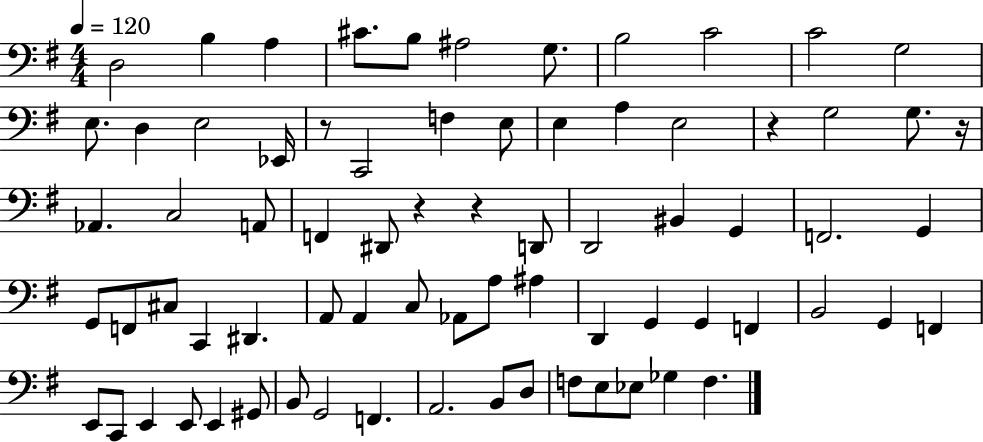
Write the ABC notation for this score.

X:1
T:
M:4/4
L:1/8
Q:1/4=120
K:G clef=bass
D,4 B,2 A,2 | ^C3/2 B, ^A,4 G,3/2 | B,4 C4 | C4 G,4 |
E,3/2 D,2 E,4 _E,,/2 | z C,,4 =F,2 E, | E,2 A,2 E,4 | z2 G,4 G,3/2 z/2 |
_A,,3 C,4 =A,, | =F,,2 ^D,, z2 z2 =D,, | D,,4 ^B,,2 G,,2 | =F,,6 G,,2 |
G,, =F,, ^C, =C,,2 ^D,,3 | A,, A,,2 C, _A,, =A, ^A,2 | D,,2 G,,2 G,,2 =F,,2 | B,,4 G,,2 =F,,2 |
E,, C,, E,,2 E,, E,,2 ^G,, | B,, G,,4 =F,,3 | A,,6 B,, D, | =F, E, _E, _G,2 =F,3 |]